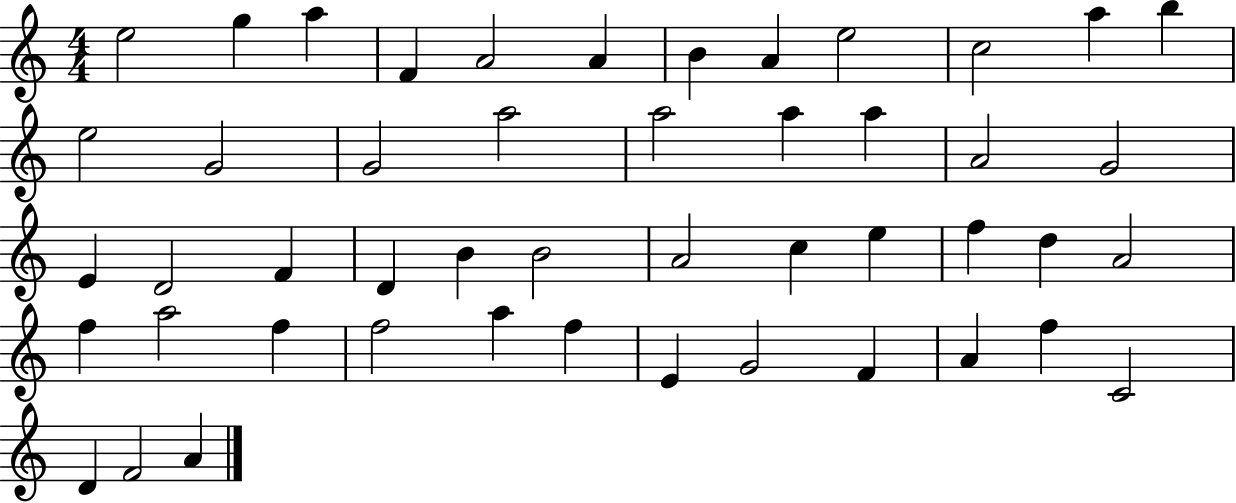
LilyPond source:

{
  \clef treble
  \numericTimeSignature
  \time 4/4
  \key c \major
  e''2 g''4 a''4 | f'4 a'2 a'4 | b'4 a'4 e''2 | c''2 a''4 b''4 | \break e''2 g'2 | g'2 a''2 | a''2 a''4 a''4 | a'2 g'2 | \break e'4 d'2 f'4 | d'4 b'4 b'2 | a'2 c''4 e''4 | f''4 d''4 a'2 | \break f''4 a''2 f''4 | f''2 a''4 f''4 | e'4 g'2 f'4 | a'4 f''4 c'2 | \break d'4 f'2 a'4 | \bar "|."
}